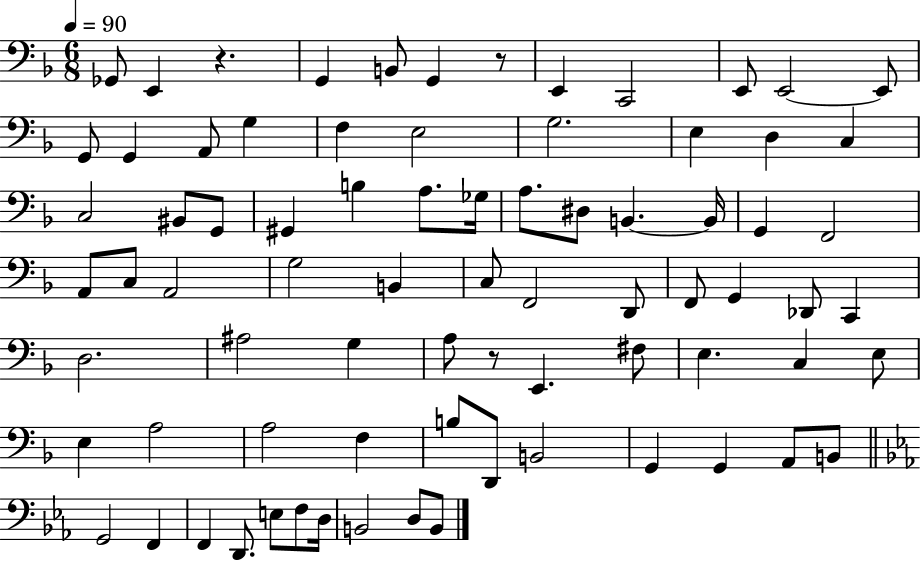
X:1
T:
M:6/8
L:1/8
Q:1/4=90
K:F clef=bass
_G,, E,,2 z3 | G,,2 =B,, G,,2 z | E,,2 C,,4 | E,, E,,4- E,, |
G,, G,,2 A,, G,2 | F,2 E,4 | G,6 | E,2 D,2 C,2 |
C,4 ^B,, G,, | ^G,,2 =B,2 A,3/2 _G,/2 | A,3/2 ^D, =B,,3- =B,,/2 | G,,2 F,,4 |
A,, C, A,,4 | G,4 =B,,2 | C, F,,4 D,, | F,, G,,2 _D,, C,,2 |
D,6 | ^A,4 G,2 | A, z E,,3 ^F, | E,3 C,2 E, |
E,2 A,4 | A,4 F,2 | =B, D,, =B,,4 | G,,2 G,,2 A,, =B,, ||
K:Eb clef=bass
G,,4 F,,2 | F,,2 D,,3/2 =E, F, D,/2 | =B,,4 D, =B,, |]